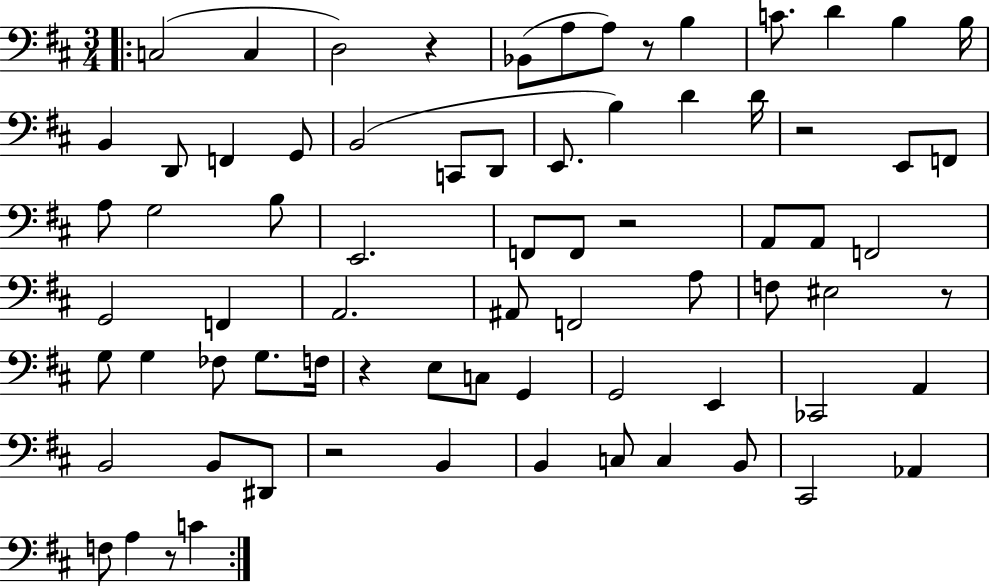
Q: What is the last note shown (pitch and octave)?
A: C4